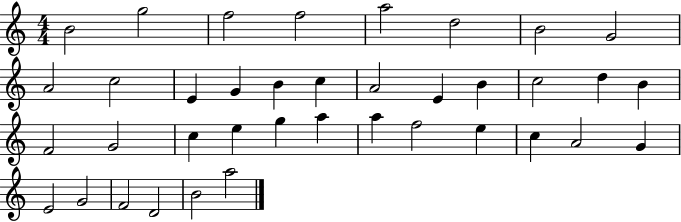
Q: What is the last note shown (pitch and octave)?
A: A5